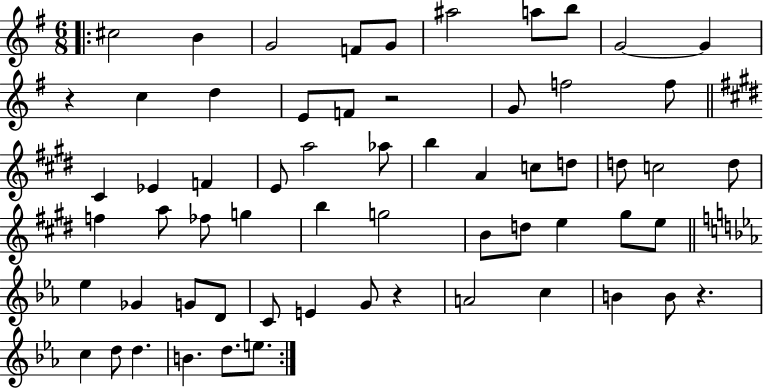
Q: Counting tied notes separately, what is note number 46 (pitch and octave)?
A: C4